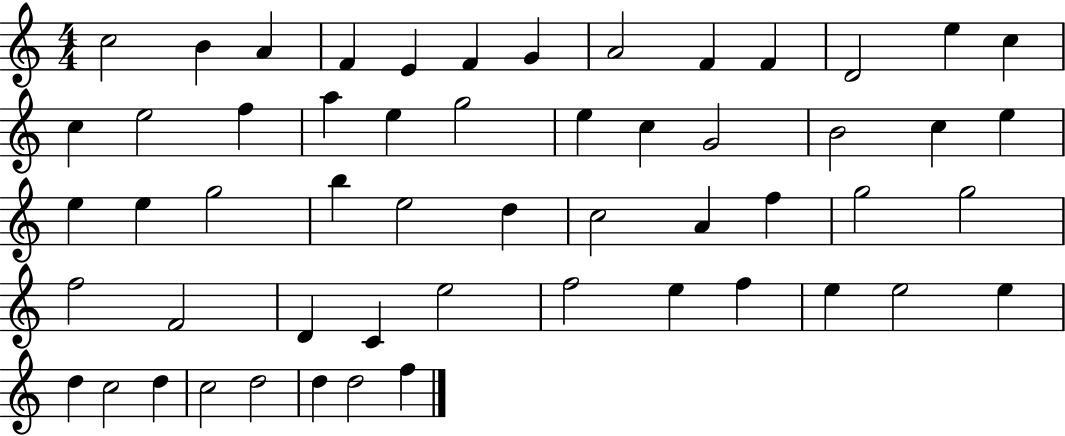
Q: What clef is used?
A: treble